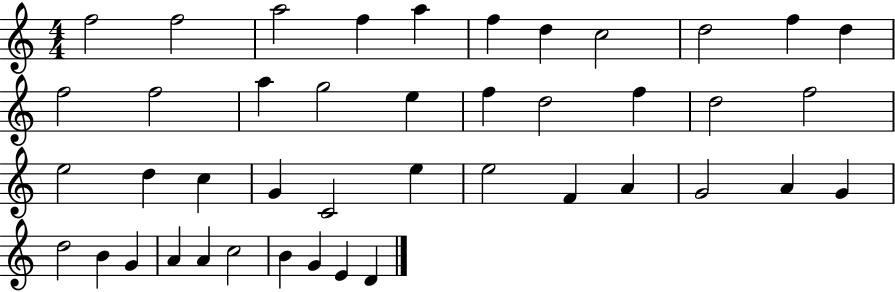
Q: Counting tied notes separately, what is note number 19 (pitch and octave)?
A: F5